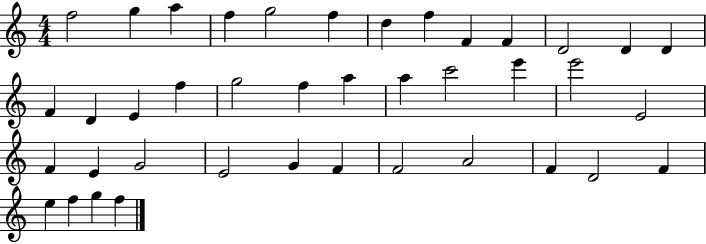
{
  \clef treble
  \numericTimeSignature
  \time 4/4
  \key c \major
  f''2 g''4 a''4 | f''4 g''2 f''4 | d''4 f''4 f'4 f'4 | d'2 d'4 d'4 | \break f'4 d'4 e'4 f''4 | g''2 f''4 a''4 | a''4 c'''2 e'''4 | e'''2 e'2 | \break f'4 e'4 g'2 | e'2 g'4 f'4 | f'2 a'2 | f'4 d'2 f'4 | \break e''4 f''4 g''4 f''4 | \bar "|."
}